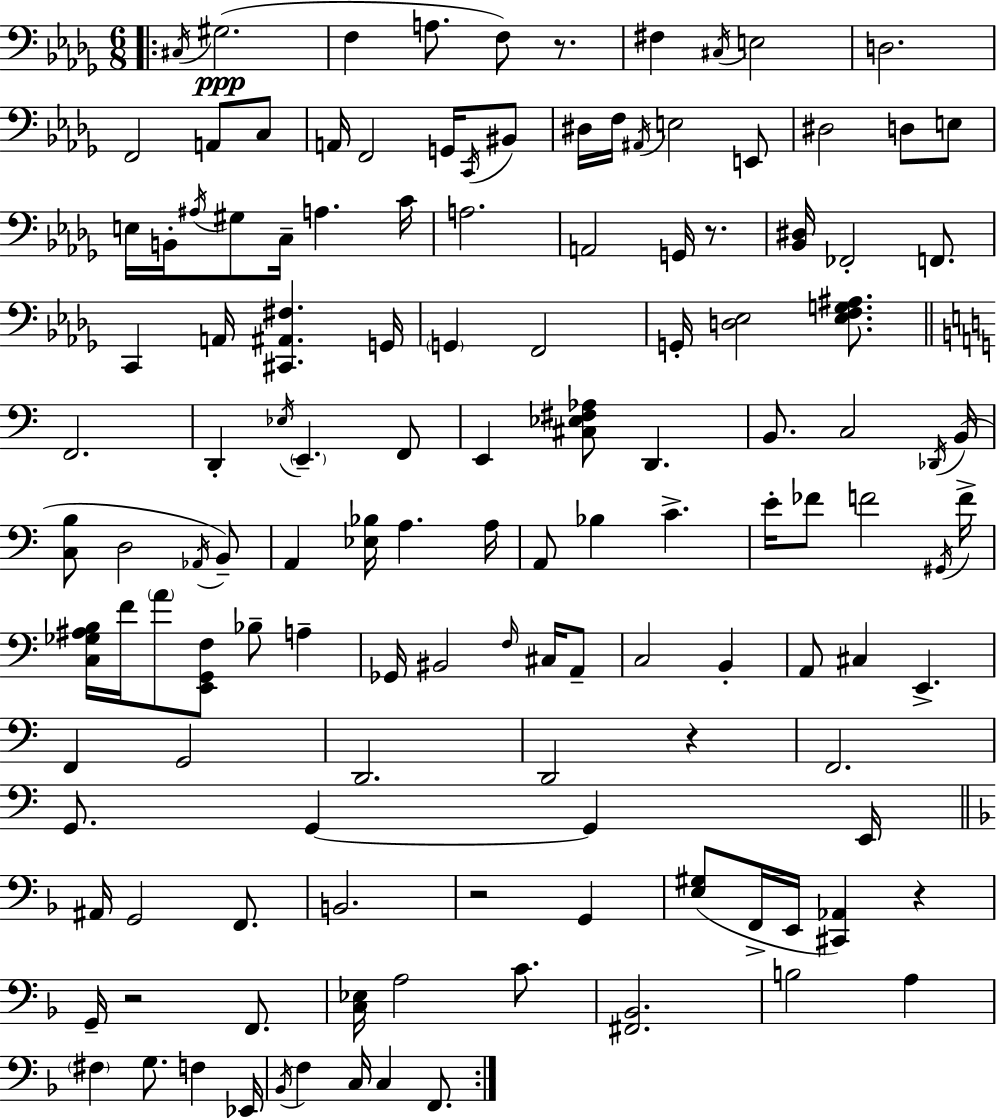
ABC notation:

X:1
T:
M:6/8
L:1/8
K:Bbm clef=bass
|: {/^C,/2} (!ppp!^G,6 | F,2 =A,3/2 F,) z3/2 | ^F,2 {/^C,/2} =E,4 | =D,6 |
F,,4 =A,, C, | =A,,/2 F,,4 =G,,/2 {/C,,/2} ^B,, | ^D,/2 F,/2 {/^A,,/2} =E,4 =E,, | ^D,4 =D, =E, |
=E,/2 .=B,,/2 {/^A,/2} ^G, !tenuto!C,/2 =A,3 C/2 | =A,6 | =A,,4 =G,,/2 z3/2 | [B,,^D,]/2 ._F,,4 =F,,3/2 |
C,,2 =A,,/2 [^C,,^A,,^F,]3 =G,,/2 | =G,,2 F,,4 | .=G,,/2 [=D,E,]4 [E,F,=G,^A,]3/2 ||
K:Am clef=bass
F,,6 | .D,,2 {/_E,/2} !tenuto!=E,,3 F,, | E,,2 [^C,_E,^F,_A,] D,,3 | B,,3/2 C,4 {/_D,,/2} (B,,/2 |
[C,B,] D,4 {/_A,,/2} !tenuto!B,,) | A,,2 [_E,_B,]/2 A,3 A,/2 | A,, _B,2 !accent!C3 | .E/2 _F =F4 {/^G,,/2} !accent!=F/2 |
[C,_G,^A,B,]/2 F/2 =A [E,,=G,,F,] !tenuto!_B, !tenuto!=A,2 | _G,,/2 ^B,,4 {F,/2} ^C,/2 !tenuto!A,, | C,4 .B,,2 | A,, ^C,2 !accent!E,,3 |
F,,2 G,,4 | D,,6 | D,,4 z2 | F,,6 |
G,,3/2 G,,2- G,,2 E,,/2 ||
K:Dm clef=bass
^A,,/2 G,,4 F,,3/2 | =B,,6 | z4 G,,2 | ([E,^G,] !accent!F,,/2 E,,/2 [^C,,_A,,]2) z2 |
!tenuto!G,,/2 z4 F,,3/2 | [C,_E,]/2 A,4 C3/2 | [^F,,B,,]6 | =B,4 A,2 |
^F,2 G,3/2 =F,2 _E,,/2 | {/B,,/2} F,2 C,/2 C,2 F,,3/2 :|